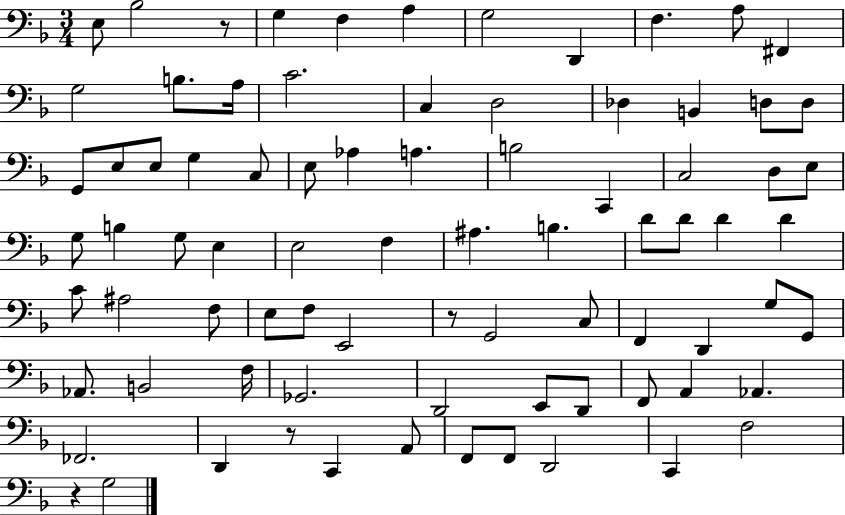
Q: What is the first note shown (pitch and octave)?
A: E3